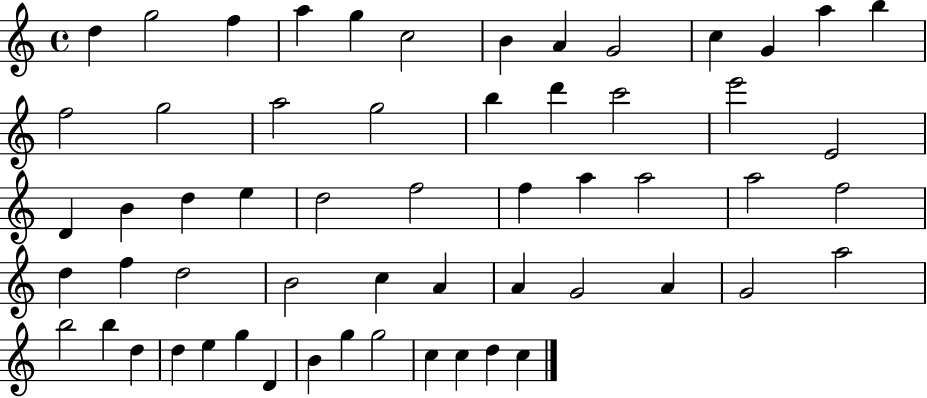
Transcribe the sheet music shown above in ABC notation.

X:1
T:
M:C
L:1/8
K:C
d2 g4 f2 | a2 g2 c4 | B2 A2 G4 | c2 G2 a2 b2 |
f4 g4 | a4 g4 | b2 d'2 c'4 | e'4 E4 |
D2 B2 d2 e2 | d4 f4 | f2 a2 a4 | a4 f4 |
d2 f2 d4 | B4 c2 A2 | A2 G4 A2 | G4 a4 |
b4 b2 d2 | d2 e2 g2 D2 | B2 g2 g4 | c2 c2 d2 c2 |]